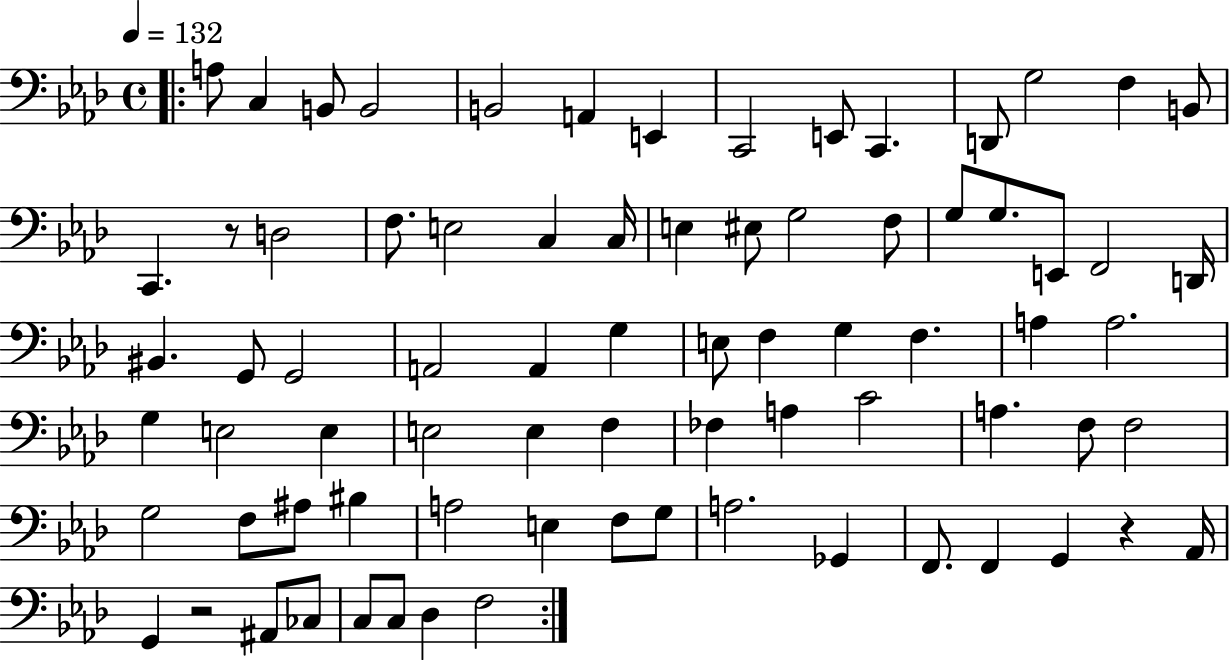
A3/e C3/q B2/e B2/h B2/h A2/q E2/q C2/h E2/e C2/q. D2/e G3/h F3/q B2/e C2/q. R/e D3/h F3/e. E3/h C3/q C3/s E3/q E#3/e G3/h F3/e G3/e G3/e. E2/e F2/h D2/s B#2/q. G2/e G2/h A2/h A2/q G3/q E3/e F3/q G3/q F3/q. A3/q A3/h. G3/q E3/h E3/q E3/h E3/q F3/q Fb3/q A3/q C4/h A3/q. F3/e F3/h G3/h F3/e A#3/e B#3/q A3/h E3/q F3/e G3/e A3/h. Gb2/q F2/e. F2/q G2/q R/q Ab2/s G2/q R/h A#2/e Cb3/e C3/e C3/e Db3/q F3/h